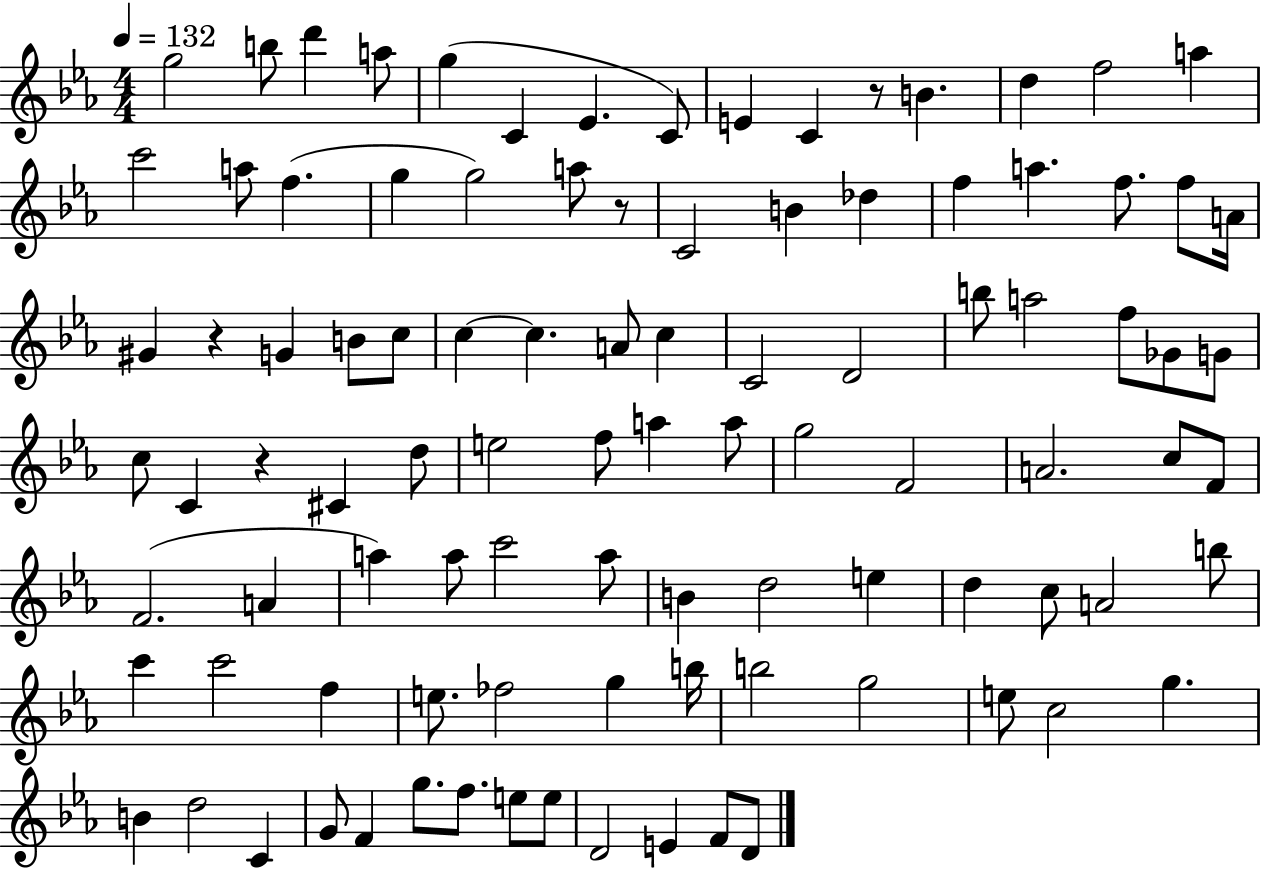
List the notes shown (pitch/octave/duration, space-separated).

G5/h B5/e D6/q A5/e G5/q C4/q Eb4/q. C4/e E4/q C4/q R/e B4/q. D5/q F5/h A5/q C6/h A5/e F5/q. G5/q G5/h A5/e R/e C4/h B4/q Db5/q F5/q A5/q. F5/e. F5/e A4/s G#4/q R/q G4/q B4/e C5/e C5/q C5/q. A4/e C5/q C4/h D4/h B5/e A5/h F5/e Gb4/e G4/e C5/e C4/q R/q C#4/q D5/e E5/h F5/e A5/q A5/e G5/h F4/h A4/h. C5/e F4/e F4/h. A4/q A5/q A5/e C6/h A5/e B4/q D5/h E5/q D5/q C5/e A4/h B5/e C6/q C6/h F5/q E5/e. Fb5/h G5/q B5/s B5/h G5/h E5/e C5/h G5/q. B4/q D5/h C4/q G4/e F4/q G5/e. F5/e. E5/e E5/e D4/h E4/q F4/e D4/e